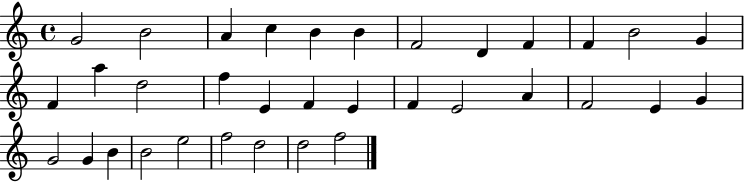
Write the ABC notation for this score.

X:1
T:
M:C
L:1/8
K:C
G4 B4 | A2 c2 B2 B2 | F4 D2 F2 | F2 B4 G2 |
F2 a2 d4 | f2 E2 F2 E2 | F2 E4 A2 | F4 E2 G2 |
G4 G2 B2 | B4 e4 | f4 d4 | d4 f4 |]